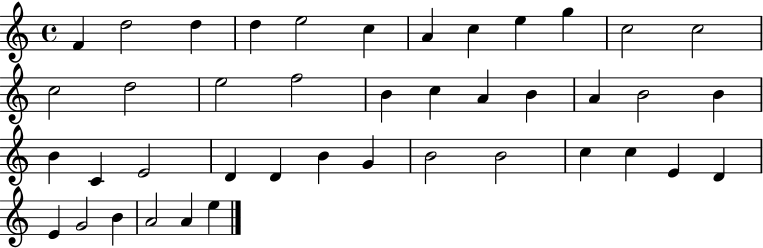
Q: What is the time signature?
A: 4/4